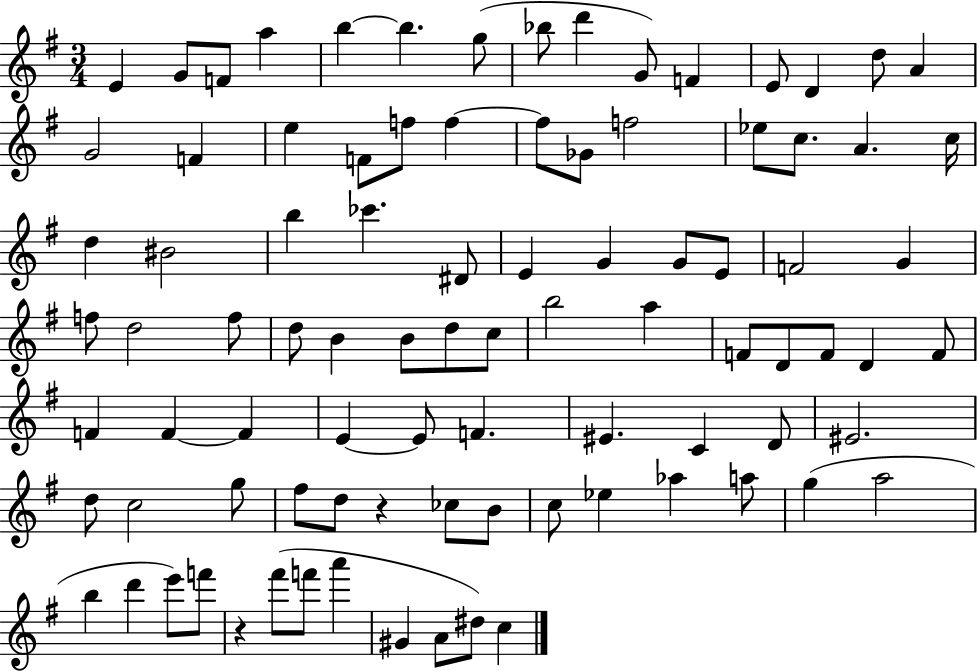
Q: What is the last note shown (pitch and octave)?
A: C5